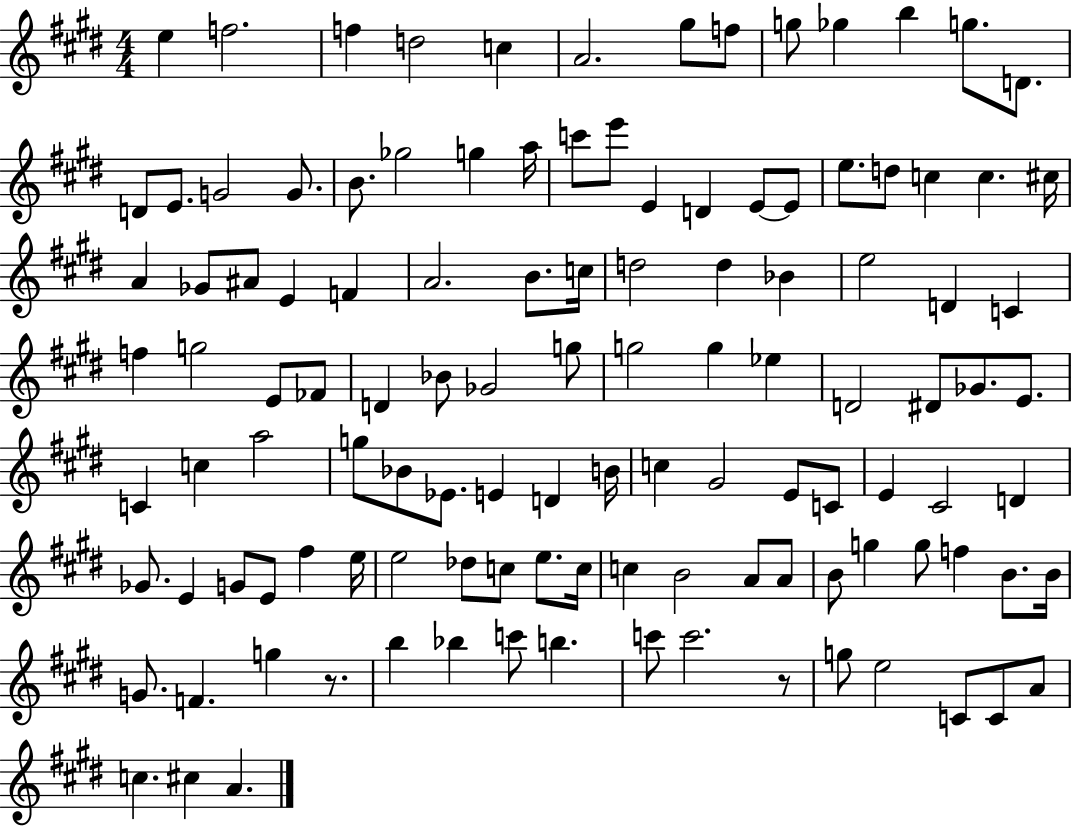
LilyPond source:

{
  \clef treble
  \numericTimeSignature
  \time 4/4
  \key e \major
  e''4 f''2. | f''4 d''2 c''4 | a'2. gis''8 f''8 | g''8 ges''4 b''4 g''8. d'8. | \break d'8 e'8. g'2 g'8. | b'8. ges''2 g''4 a''16 | c'''8 e'''8 e'4 d'4 e'8~ e'8 | e''8. d''8 c''4 c''4. cis''16 | \break a'4 ges'8 ais'8 e'4 f'4 | a'2. b'8. c''16 | d''2 d''4 bes'4 | e''2 d'4 c'4 | \break f''4 g''2 e'8 fes'8 | d'4 bes'8 ges'2 g''8 | g''2 g''4 ees''4 | d'2 dis'8 ges'8. e'8. | \break c'4 c''4 a''2 | g''8 bes'8 ees'8. e'4 d'4 b'16 | c''4 gis'2 e'8 c'8 | e'4 cis'2 d'4 | \break ges'8. e'4 g'8 e'8 fis''4 e''16 | e''2 des''8 c''8 e''8. c''16 | c''4 b'2 a'8 a'8 | b'8 g''4 g''8 f''4 b'8. b'16 | \break g'8. f'4. g''4 r8. | b''4 bes''4 c'''8 b''4. | c'''8 c'''2. r8 | g''8 e''2 c'8 c'8 a'8 | \break c''4. cis''4 a'4. | \bar "|."
}